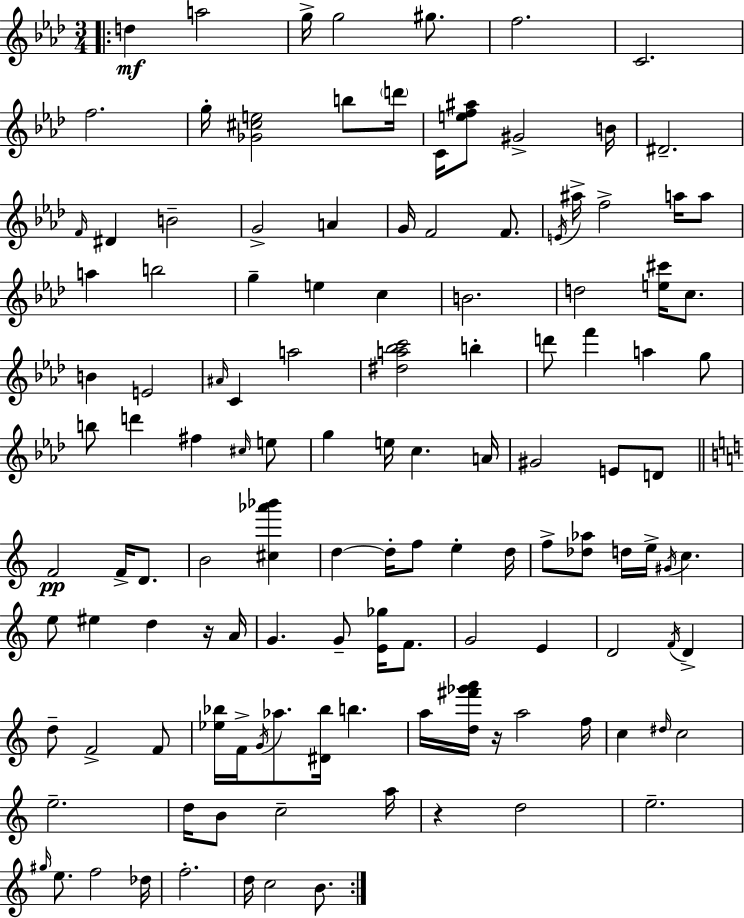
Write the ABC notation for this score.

X:1
T:
M:3/4
L:1/8
K:Ab
|: !mf!=d2 =a4 | !accent!g/2 g4 ^g3/2 | f6 | C6 |
f6 | .g/2 [_G^c=e]4 =b =d'/2 | C/2 [=ef^a] !accent!^G4 =B/2 | !tenuto!^D6 |
{F/2} ^D2 !tenuto!=B4 | !accent!G4 =A2 | G/2 F4 F3/2 | {/=E/2} !accent!^a/2 !accent!f4 =a/2 =a |
=a2 =b4 | !tenuto!g2 =e2 c2 | =B6 | =d4 [=e^c']/2 =c3/2 |
=B2 =E4 | {^A/2} C2 =a4 | [^d=abc']4 .=b2 | =d' f'2 =a2 g |
=b =d'2 ^f2 {^c/2} =e | g2 =e/2 c3 =A/2 | ^G4 =E =D ||
K:C
!pp!F4 !accent!F/2 D3/2 | B4 [^c_a'_b']2 | d2- .d/2 f .e2 d/2 | !accent!f [_d_a] =d/2 !accent!e/2 {/^G/2} c3 |
e ^e2 d2 z/2 A/2 | G3 !tenuto!G [E_g]/2 F3/2 | G4 E2 | D4 {/F/2} !accent!D2 |
!tenuto!d !accent!F4 F | [_e_b]/2 !accent!F/2 {/G/2} _a3/2 [^D_b]/2 =b3 | a/2 [d^f'_g'a']/2 z/2 a4 =f/2 | c2 {^d/2} c4 |
!tenuto!e6 | d/2 B !tenuto!c4 a/2 | z2 d4 | !tenuto!e6 |
{^g/2} e3/2 f4 _d/2 | .f6 | d/2 c4 B3/2 :|